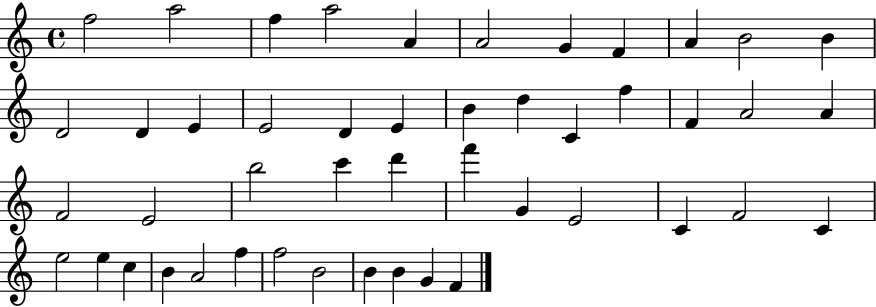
X:1
T:
M:C
L:1/8
K:C
f4 a4 | f2 a4 A2 | A4 G2 F2 | A2 B4 B2 |
D4 D2 E2 | E4 D2 E2 | B2 d2 C2 f2 | F2 A4 A2 |
F4 E4 | b4 c'2 d'2 | f'2 G2 E4 | C2 F4 C2 |
e4 e2 c2 | B2 A4 f2 | f4 B4 | B2 B2 G2 F2 |]